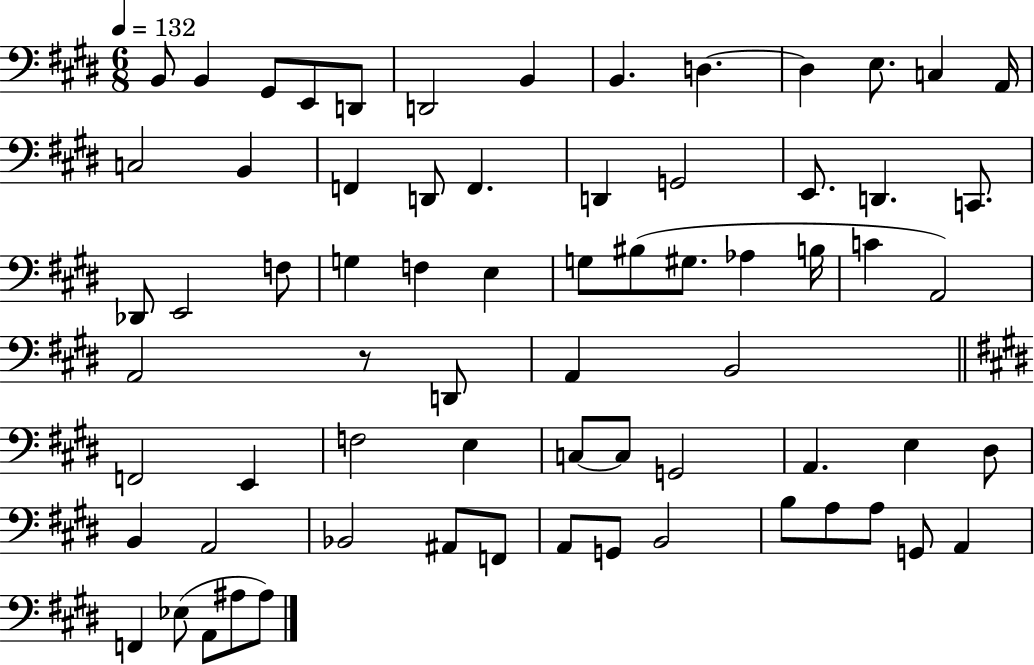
B2/e B2/q G#2/e E2/e D2/e D2/h B2/q B2/q. D3/q. D3/q E3/e. C3/q A2/s C3/h B2/q F2/q D2/e F2/q. D2/q G2/h E2/e. D2/q. C2/e. Db2/e E2/h F3/e G3/q F3/q E3/q G3/e B#3/e G#3/e. Ab3/q B3/s C4/q A2/h A2/h R/e D2/e A2/q B2/h F2/h E2/q F3/h E3/q C3/e C3/e G2/h A2/q. E3/q D#3/e B2/q A2/h Bb2/h A#2/e F2/e A2/e G2/e B2/h B3/e A3/e A3/e G2/e A2/q F2/q Eb3/e A2/e A#3/e A#3/e